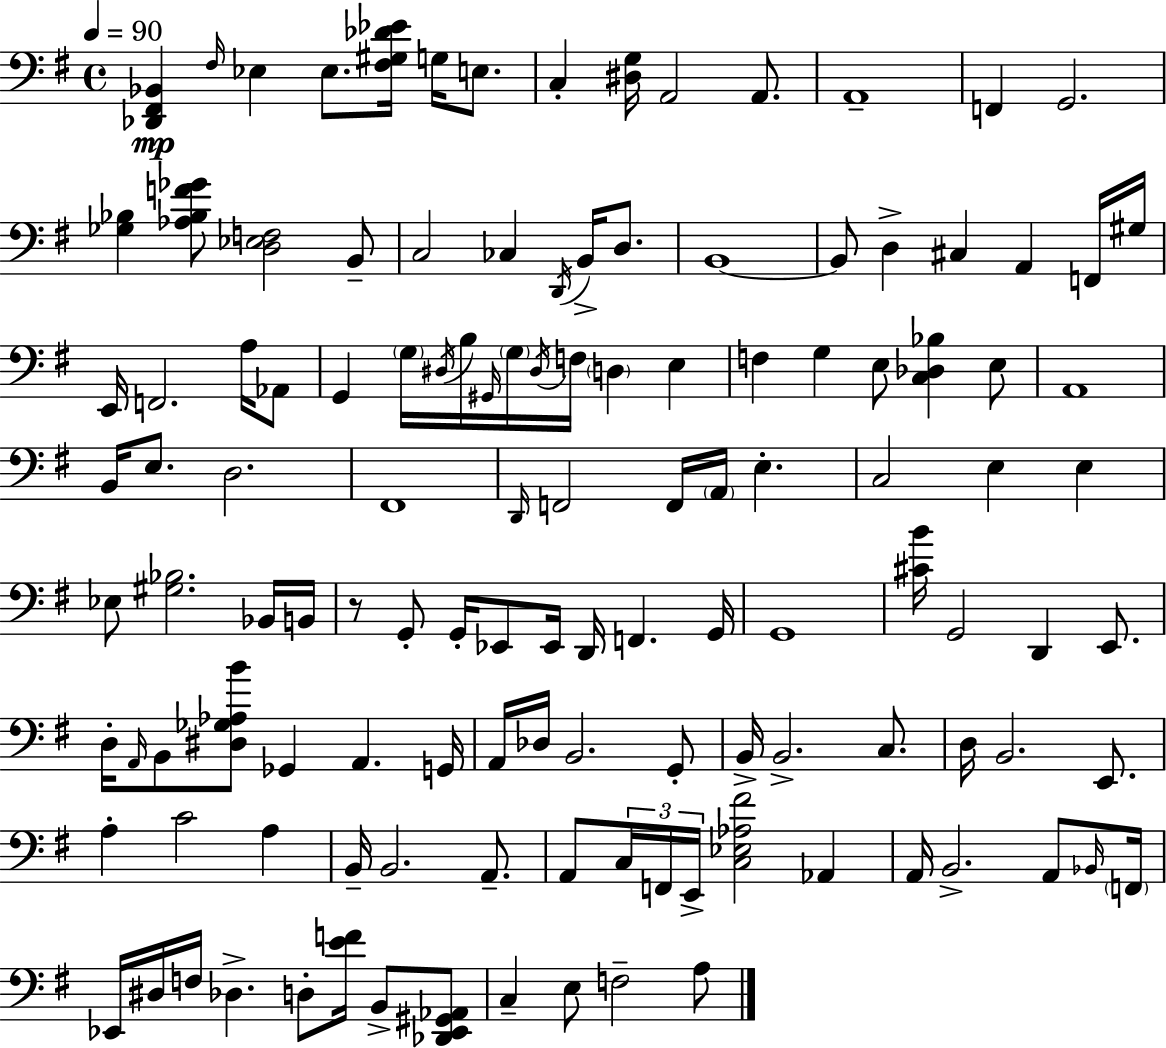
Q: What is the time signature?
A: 4/4